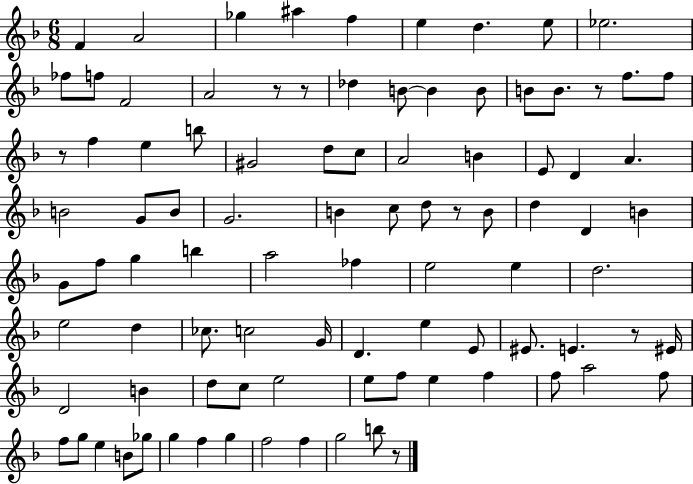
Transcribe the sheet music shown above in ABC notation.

X:1
T:
M:6/8
L:1/8
K:F
F2 A4 | _g2 ^a2 f2 | e2 d3 e | _e6 |
_f =f =F4 | A4 z z | _d2 =B- =B2 =B | =B =B3/2 z f3/2 f |
z f2 e2 =b | ^G4 d c | A4 =B2 | E D2 A3 |
=B4 G =B | G6 | =B2 c d z =B | d2 D2 =B2 |
G f g2 =b2 | a4 _f2 | e4 e2 | d6 |
e4 d2 | _c3/2 =c4 G/2 | D3 e2 E | ^E3/2 =E3 z ^E/2 |
D4 =B2 | d c e4 | e f e2 f2 | f a4 f |
f g e2 =B _g | g2 f2 g2 | f4 f2 | g4 =b z |]